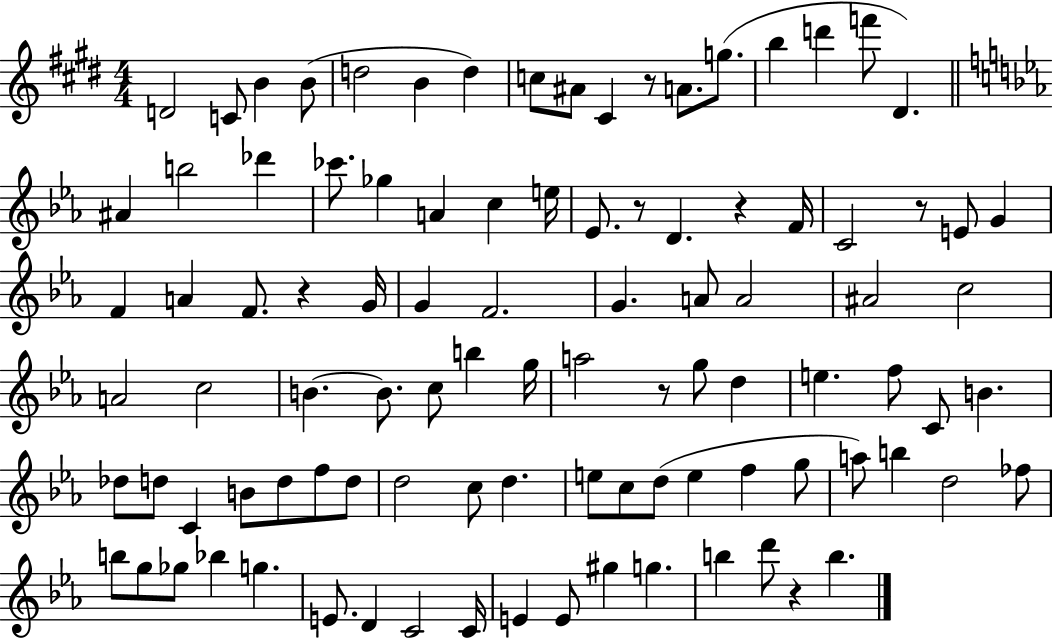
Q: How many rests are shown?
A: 7